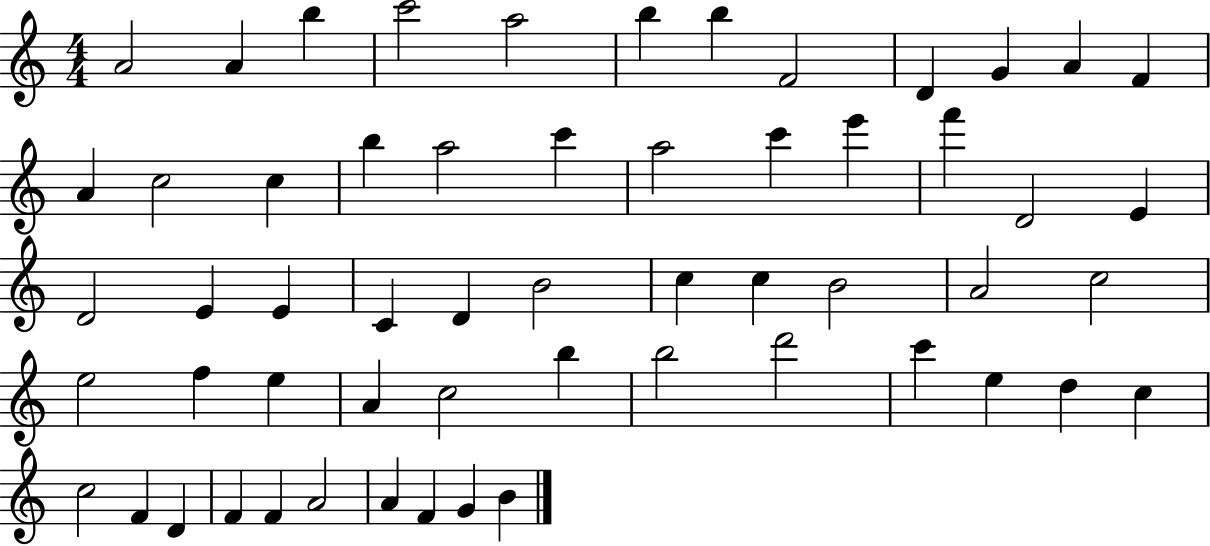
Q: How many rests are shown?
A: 0